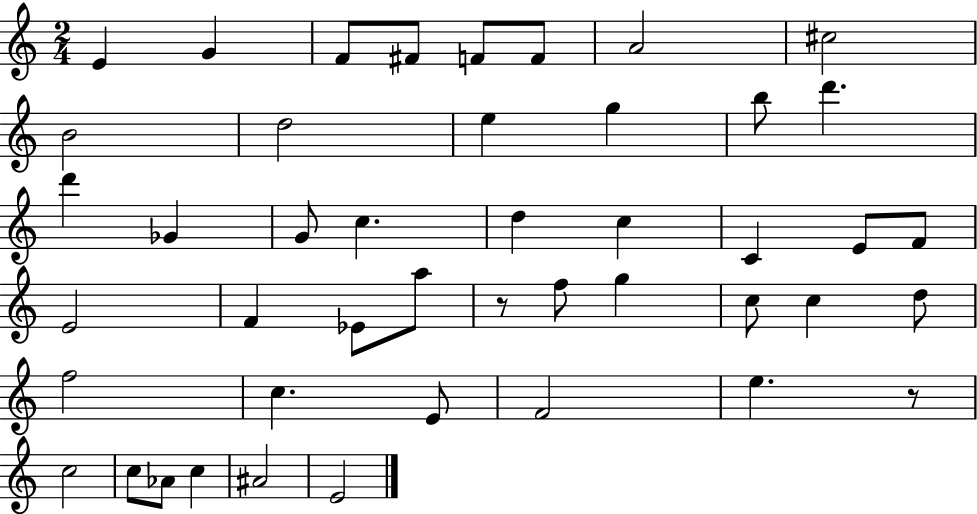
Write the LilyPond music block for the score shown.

{
  \clef treble
  \numericTimeSignature
  \time 2/4
  \key c \major
  e'4 g'4 | f'8 fis'8 f'8 f'8 | a'2 | cis''2 | \break b'2 | d''2 | e''4 g''4 | b''8 d'''4. | \break d'''4 ges'4 | g'8 c''4. | d''4 c''4 | c'4 e'8 f'8 | \break e'2 | f'4 ees'8 a''8 | r8 f''8 g''4 | c''8 c''4 d''8 | \break f''2 | c''4. e'8 | f'2 | e''4. r8 | \break c''2 | c''8 aes'8 c''4 | ais'2 | e'2 | \break \bar "|."
}